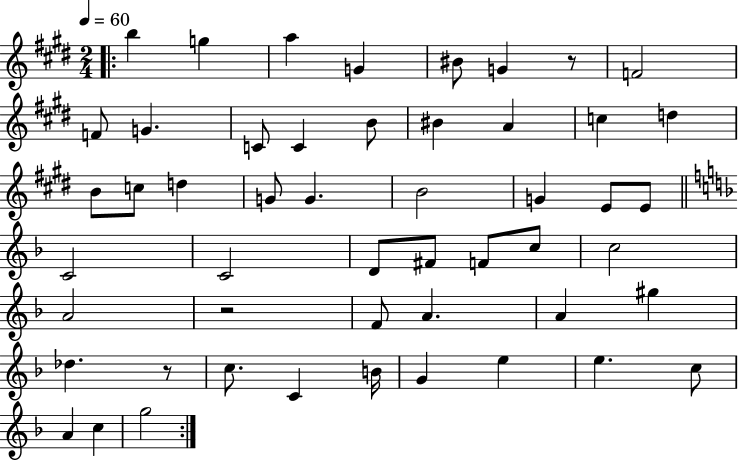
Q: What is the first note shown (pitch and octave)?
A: B5